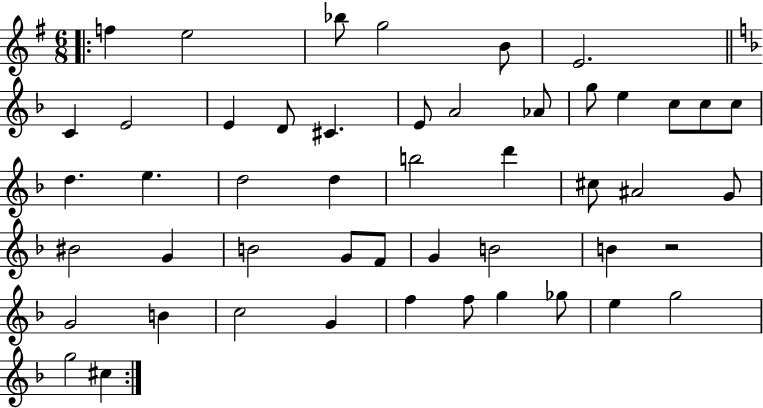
{
  \clef treble
  \numericTimeSignature
  \time 6/8
  \key g \major
  \repeat volta 2 { \bar ".|:" f''4 e''2 | bes''8 g''2 b'8 | e'2. | \bar "||" \break \key f \major c'4 e'2 | e'4 d'8 cis'4. | e'8 a'2 aes'8 | g''8 e''4 c''8 c''8 c''8 | \break d''4. e''4. | d''2 d''4 | b''2 d'''4 | cis''8 ais'2 g'8 | \break bis'2 g'4 | b'2 g'8 f'8 | g'4 b'2 | b'4 r2 | \break g'2 b'4 | c''2 g'4 | f''4 f''8 g''4 ges''8 | e''4 g''2 | \break g''2 cis''4 | }
}